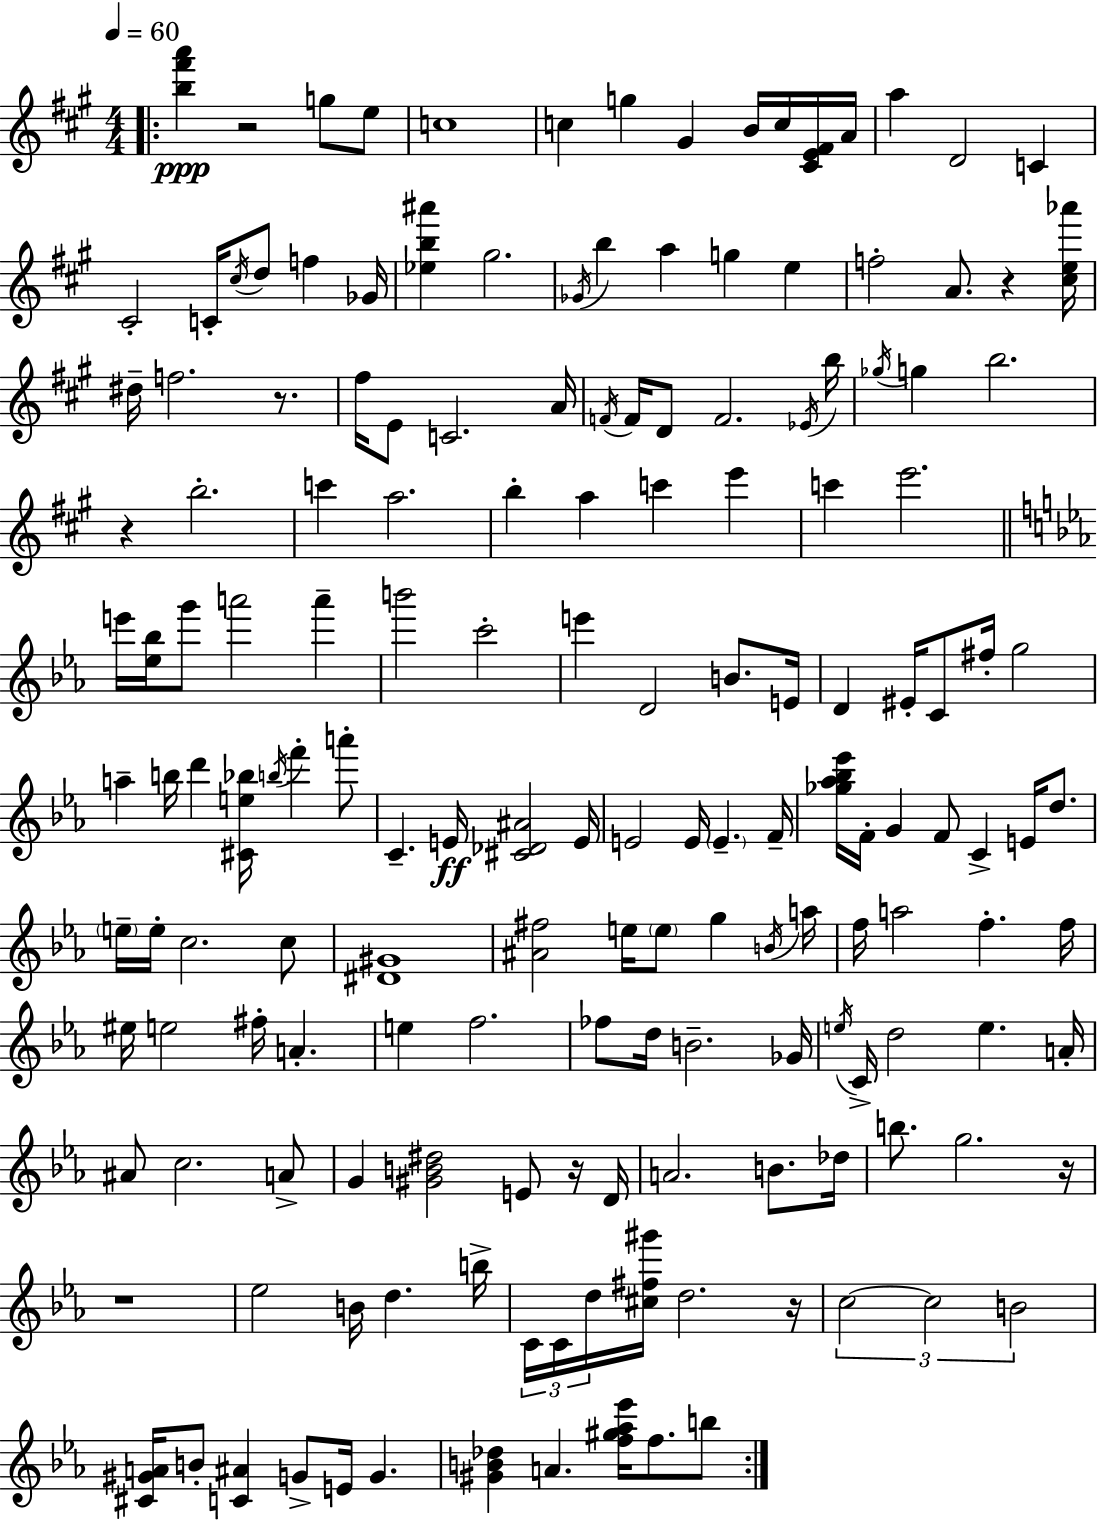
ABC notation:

X:1
T:
M:4/4
L:1/8
Q:1/4=60
K:A
|: !ppp![bf'a']2 z4 =g e | =c8 | =c2 =g2 ^G2 B/2 =c/2 [^CEF]/2 A/2 | a2 D4 =C2 |
.C4 .=C/2 {/^c/2} d =f2 _G/2 | [_eb^a']2 g6 | {/_G/2} b2 a2 =g2 e2 | .=f4 A3/2 z2 [ce_a']/2 |
!tenuto!^d/2 =f6 z3/2 | f/2 E =C6 A/2 | {/=F/2} =F/2 D =F6 {/_E/2} b/2 | {/_g/2} =g2 b6 |
z2 .b6 | =c'2 a6 | .b2 a2 =c'2 e'2 | =c'2 e'6 ||
K:Eb
=e'/2 [_eb]/2 g' =a'4 !tenuto!=a'2 | =b'4 .c'4 | =e'2 D4 =B3/2 =E/2 | D2 .^E/2 C .^f/2 g4 |
!tenuto!=a2 =b/2 d'2 [^C=e_b]/2 {/=b/2} .f'2 .=a' | !tenuto!C3 !ff!=E/2 [^C_D^A]4 =E/2 | =E4 =E/2 !tenuto!=E3 !tenuto!F/2 | [_gabe']/2 .F/2 =G2 F !accent!C2 =E/2 d3/2 |
!tenuto!=e/2 .=e/2 c6 c | [^D^G]8 | [^A^f]4 =e/2 =e g2 {/=B/2} =a/2 | f/2 =a4 .f3 f/2 |
^e/2 =e4 .^f/2 .=A3 | =e2 f6 | _f d/2 !tenuto!=B6 _G/2 | {/=e/2} !accent!C/2 d4 =e3 .=A/2 |
^A c6 !accent!=A | G2 [^G=B^d]4 =E z/2 =D/2 | =A6 =B3/2 _d/2 | =b3/2 g6 z/2 |
z8 | e4 =B/2 d3 !accent!=b/2 | (3C/2 C/2 d/2 [^c^f^g']/2 d6 z/2 | (3c4- c4 =B4 |
[^C^G=A]/2 .=B [=C^A]2 !accent!=G =E/2 =G3 | [^G=B_d]2 =A3 [f^g_ae']/2 f3/2 =b :|